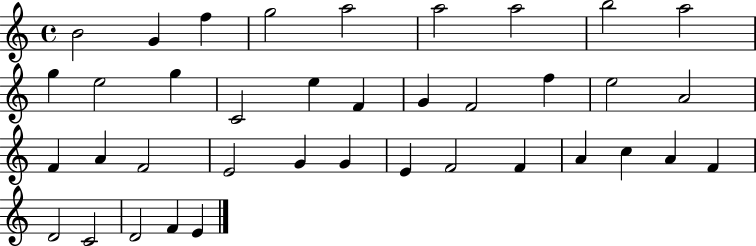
X:1
T:
M:C
L:1/8
K:C
B4 G2 f2 | g4 a4 | a4 a4 | b4 a4 |
g2 e4 g2 | C4 e2 F2 | G2 F4 f2 | e4 A4 |
F2 A2 F4 | E4 G2 G2 | E2 F4 F2 | A2 c2 A2 F2 |
D4 C4 | D4 F2 E2 |]